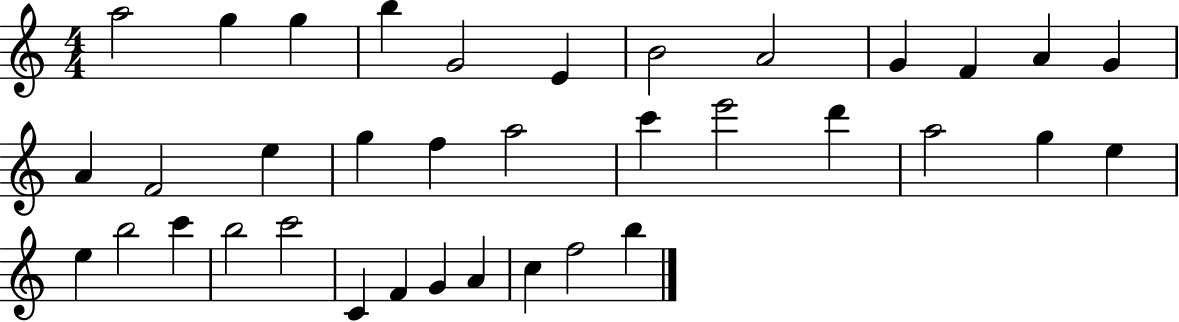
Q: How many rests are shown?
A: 0